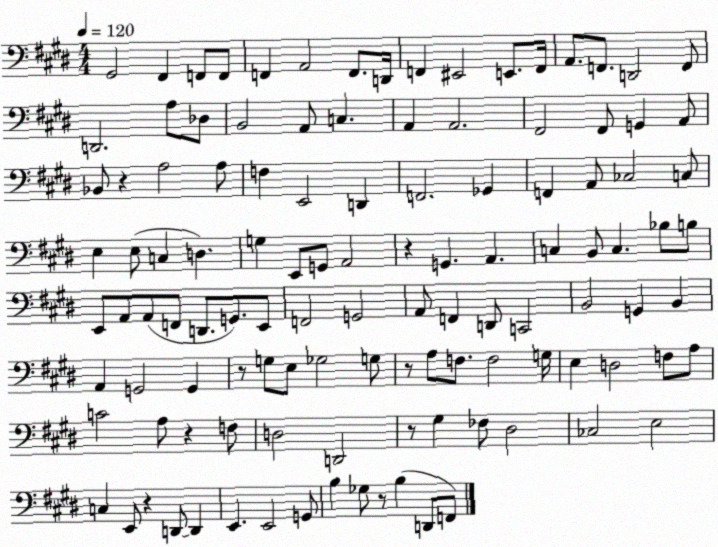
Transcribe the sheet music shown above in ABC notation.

X:1
T:
M:4/4
L:1/8
Q:1/4=120
K:E clef=bass
G,,4 F,,2 =F,, =F,, | =F,,2 A,,4 =F,,3/2 =D,,/2 | =F,,2 ^E,,4 =E,,3/2 =F,,/2 | A,,3/2 =F,,3/2 =D,,4 =F,, |
=D,,6 A, _D, | B,,4 A,, =C,3 | A,,2 A,,6 | F,,4 F,, =G,,2 A,, |
_B,, z2 A,4 A, | =F,2 E,,4 =D,,2 | =F,,6 _G,,2 | =F,,2 A,, _C,4 =C, |
E,2 (E, =C,2 =D,3) | =G,2 E,, =G,, A,,4 | z2 =G,,3 A,,3 | =C,2 B,, =C,3 _B, =B, |
E,, A,, (A,, =F,, =D,,3/2 =G,,3/2) E,, | =F,,4 =G,,4 | A,, =F,,2 =D,, =C,,4 | B,,4 =G,,2 B,,2 |
A,,2 =G,,4 =G,,2 | z =G, E, _G,4 =G, | z A, =F,3/2 =F,4 =G,/2 | E,2 =D,4 =F, A, |
=C4 A, z2 =F, | =D,4 =D,,4 | z G,2 _F, D,4 | _C,4 E,4 |
=C,2 E,, z2 =D,,- =D,,2 | E,,3 E,,4 =G,, | B,2 _G, z (B,2 =D,, =F,,) |]